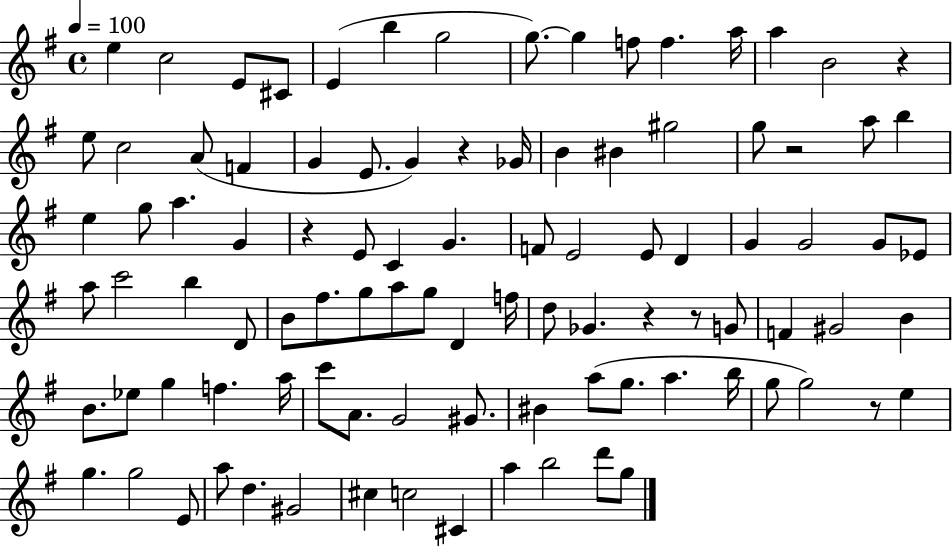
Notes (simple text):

E5/q C5/h E4/e C#4/e E4/q B5/q G5/h G5/e. G5/q F5/e F5/q. A5/s A5/q B4/h R/q E5/e C5/h A4/e F4/q G4/q E4/e. G4/q R/q Gb4/s B4/q B#4/q G#5/h G5/e R/h A5/e B5/q E5/q G5/e A5/q. G4/q R/q E4/e C4/q G4/q. F4/e E4/h E4/e D4/q G4/q G4/h G4/e Eb4/e A5/e C6/h B5/q D4/e B4/e F#5/e. G5/e A5/e G5/e D4/q F5/s D5/e Gb4/q. R/q R/e G4/e F4/q G#4/h B4/q B4/e. Eb5/e G5/q F5/q. A5/s C6/e A4/e. G4/h G#4/e. B#4/q A5/e G5/e. A5/q. B5/s G5/e G5/h R/e E5/q G5/q. G5/h E4/e A5/e D5/q. G#4/h C#5/q C5/h C#4/q A5/q B5/h D6/e G5/e